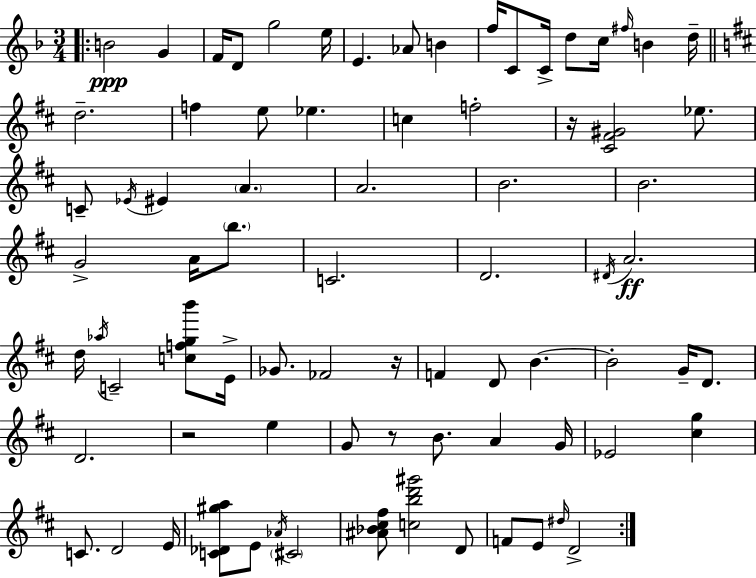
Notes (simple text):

B4/h G4/q F4/s D4/e G5/h E5/s E4/q. Ab4/e B4/q F5/s C4/e C4/s D5/e C5/s {F#5/s} B4/q D5/s D5/h. F5/q E5/e Eb5/q. C5/q F5/h R/s [C#4,F#4,G#4]/h Eb5/e. C4/e {Eb4/s} E#4/q A4/q. A4/h. B4/h. B4/h. G4/h A4/s B5/e. C4/h. D4/h. {D#4/s} A4/h. D5/s {Ab5/s} C4/h [C5,F5,G5,B6]/e E4/s Gb4/e. Fb4/h R/s F4/q D4/e B4/q. B4/h G4/s D4/e. D4/h. R/h E5/q G4/e R/e B4/e. A4/q G4/s Eb4/h [C#5,G5]/q C4/e. D4/h E4/s [C4,Db4,G#5,A5]/e E4/e {Ab4/s} C#4/h [A#4,Bb4,C#5,F#5]/e [C5,B5,D6,G#6]/h D4/e F4/e E4/e {D#5/s} D4/h